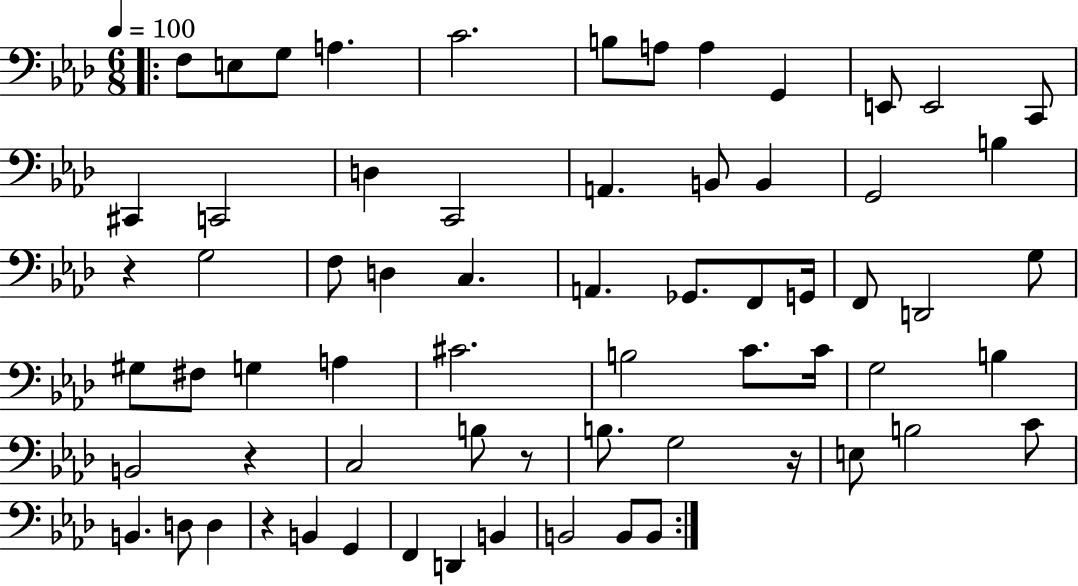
F3/e E3/e G3/e A3/q. C4/h. B3/e A3/e A3/q G2/q E2/e E2/h C2/e C#2/q C2/h D3/q C2/h A2/q. B2/e B2/q G2/h B3/q R/q G3/h F3/e D3/q C3/q. A2/q. Gb2/e. F2/e G2/s F2/e D2/h G3/e G#3/e F#3/e G3/q A3/q C#4/h. B3/h C4/e. C4/s G3/h B3/q B2/h R/q C3/h B3/e R/e B3/e. G3/h R/s E3/e B3/h C4/e B2/q. D3/e D3/q R/q B2/q G2/q F2/q D2/q B2/q B2/h B2/e B2/e